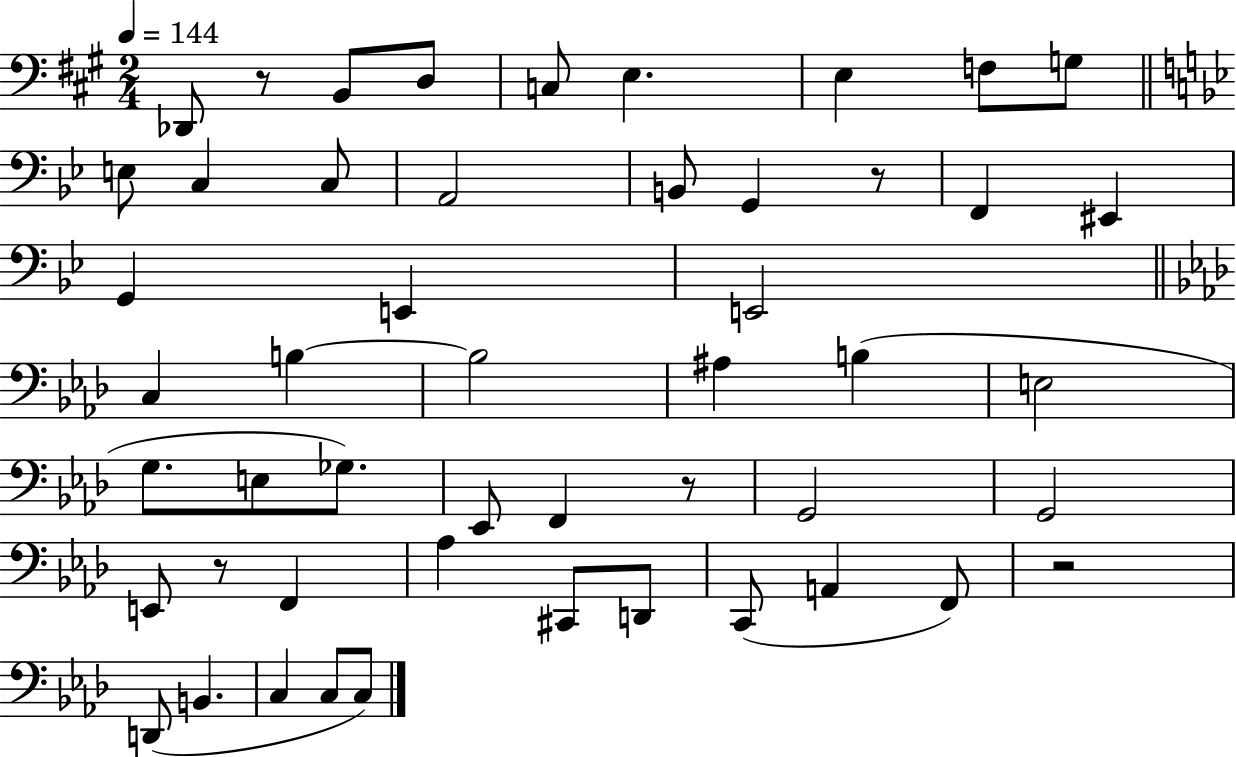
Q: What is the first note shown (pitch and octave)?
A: Db2